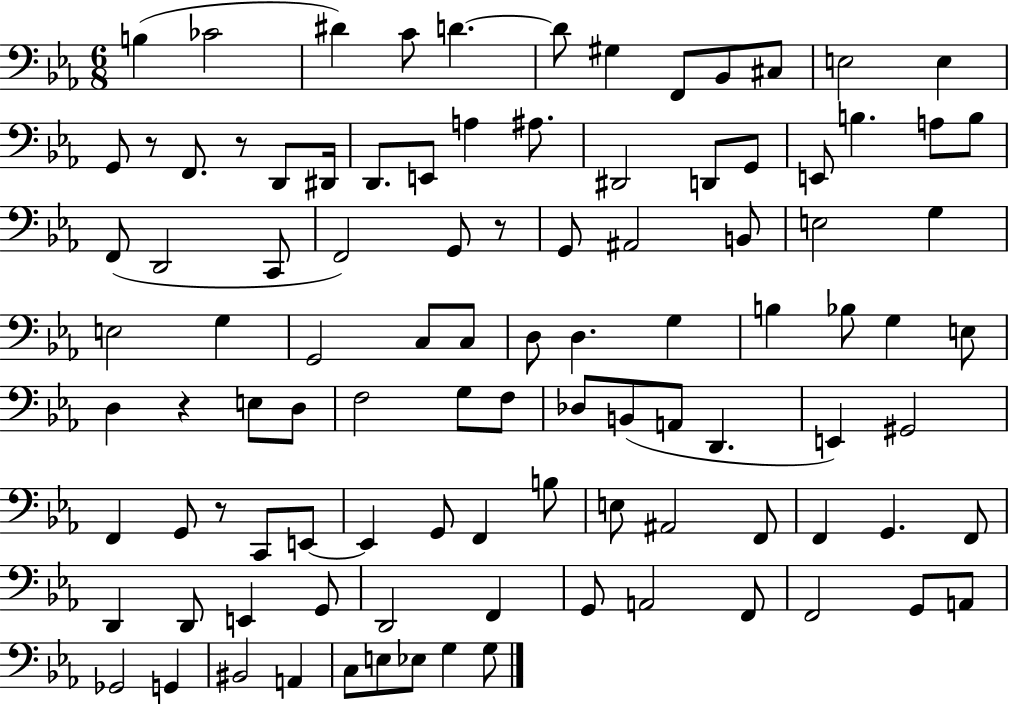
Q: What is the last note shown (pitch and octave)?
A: G3